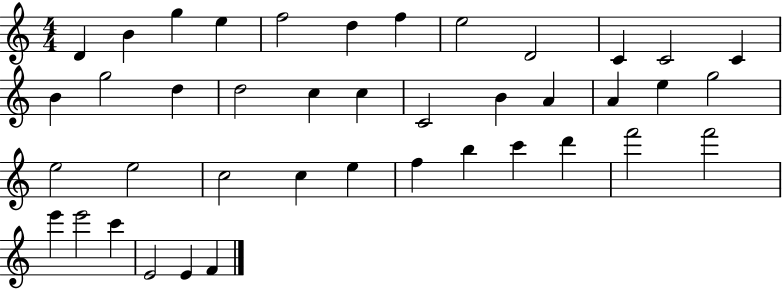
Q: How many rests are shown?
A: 0